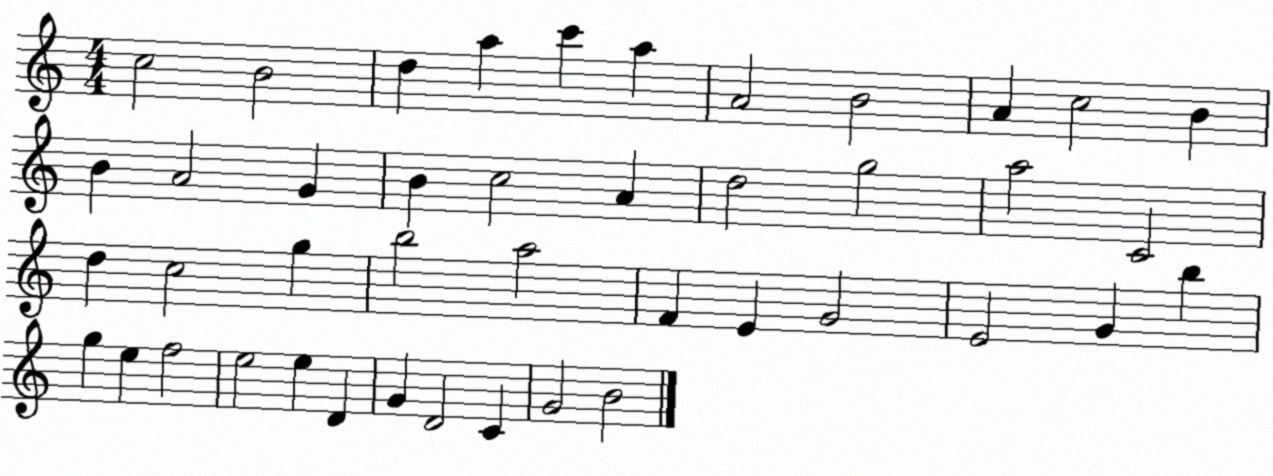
X:1
T:
M:4/4
L:1/8
K:C
c4 B4 | d2 a2 c'2 a2 | A4 B4 | A2 c4 B2 |
B2 A4 G2 | B2 c4 A2 | d4 g4 | a4 C4 |
d2 c4 g2 | b4 a4 | F2 E2 G4 | E4 G2 b2 |
g2 e2 f4 | e4 e2 D2 | G2 D4 C2 | G4 B4 |]